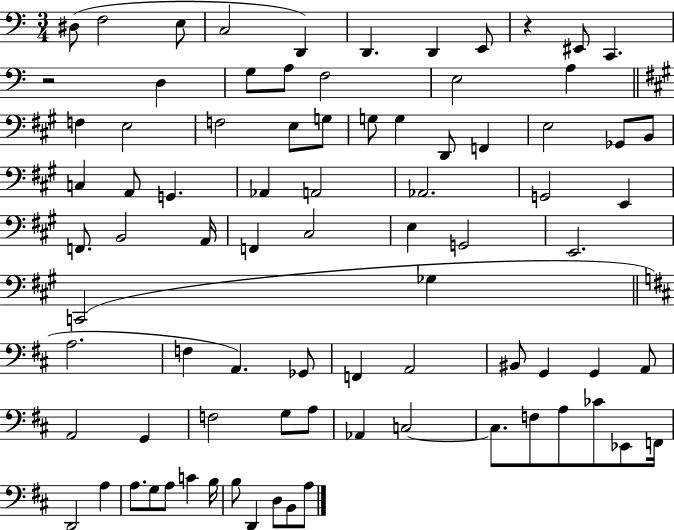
D#3/e F3/h E3/e C3/h D2/q D2/q. D2/q E2/e R/q E#2/e C2/q. R/h D3/q G3/e A3/e F3/h E3/h A3/q F3/q E3/h F3/h E3/e G3/e G3/e G3/q D2/e F2/q E3/h Gb2/e B2/e C3/q A2/e G2/q. Ab2/q A2/h Ab2/h. G2/h E2/q F2/e. B2/h A2/s F2/q C#3/h E3/q G2/h E2/h. C2/h Gb3/q A3/h. F3/q A2/q. Gb2/e F2/q A2/h B#2/e G2/q G2/q A2/e A2/h G2/q F3/h G3/e A3/e Ab2/q C3/h C3/e. F3/e A3/e Cb4/e Eb2/e F2/s D2/h A3/q A3/e. G3/e A3/e C4/q B3/s B3/e D2/q D3/e B2/e A3/e